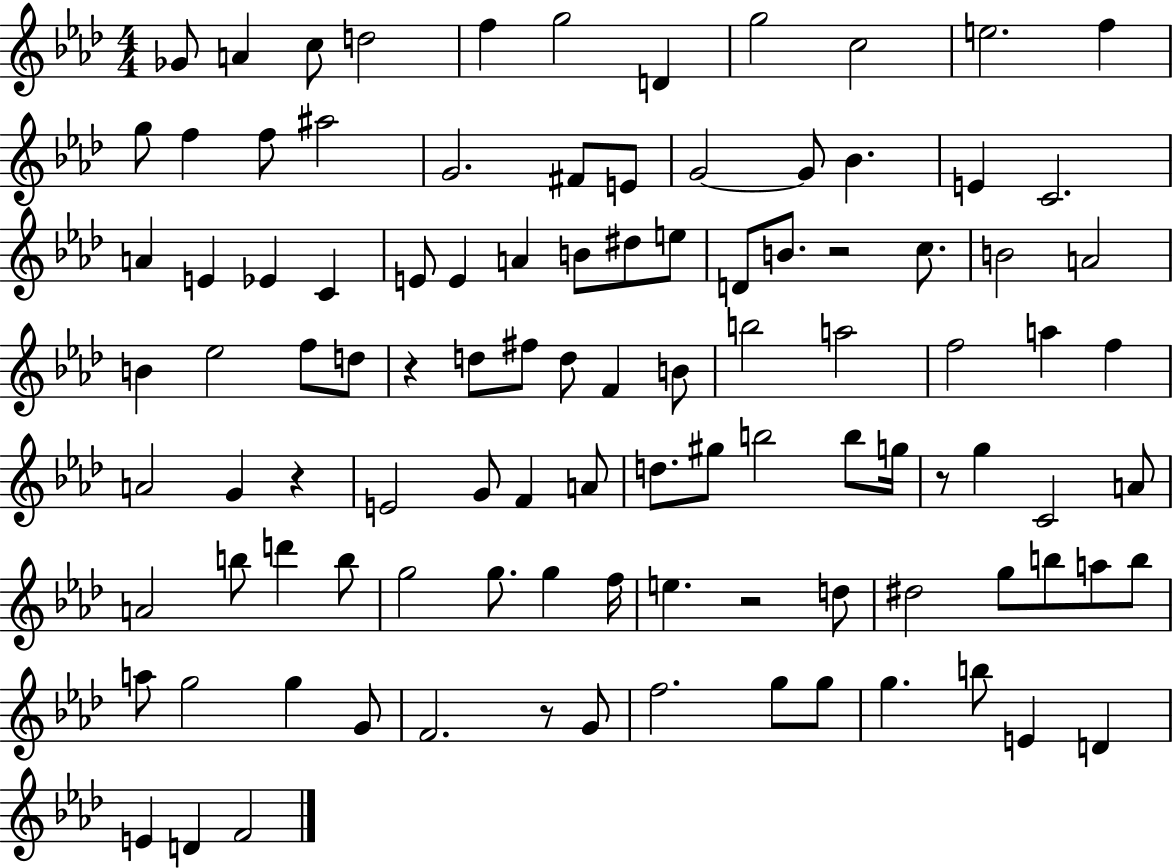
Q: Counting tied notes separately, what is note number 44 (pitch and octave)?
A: F#5